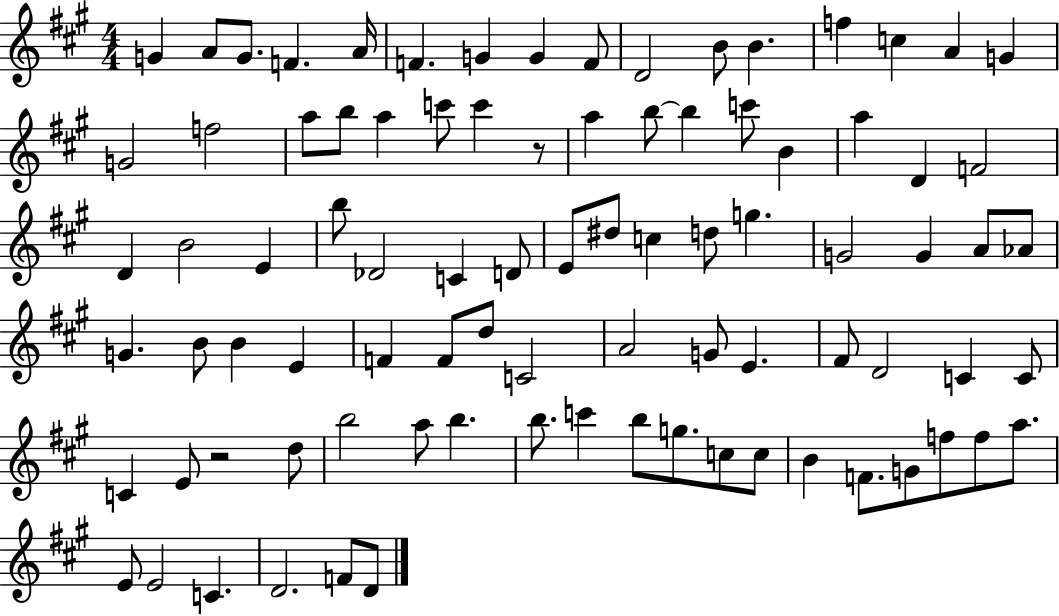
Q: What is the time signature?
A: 4/4